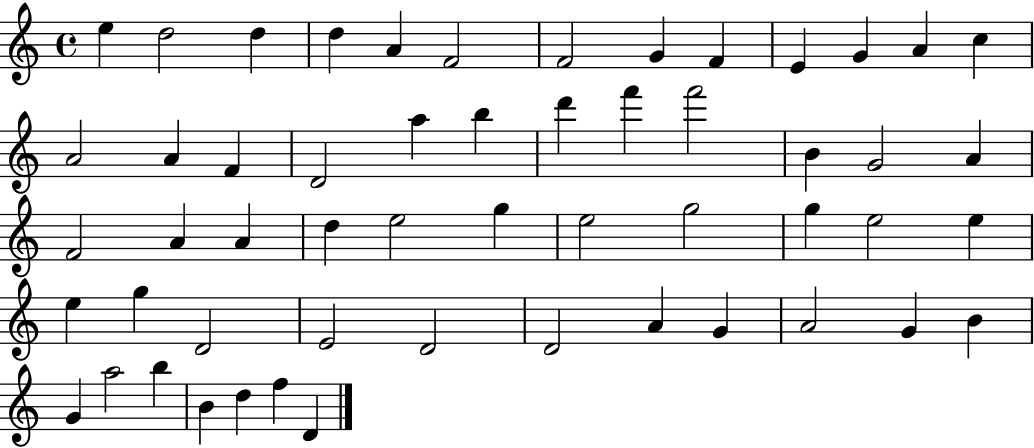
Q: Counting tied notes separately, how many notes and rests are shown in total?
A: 54